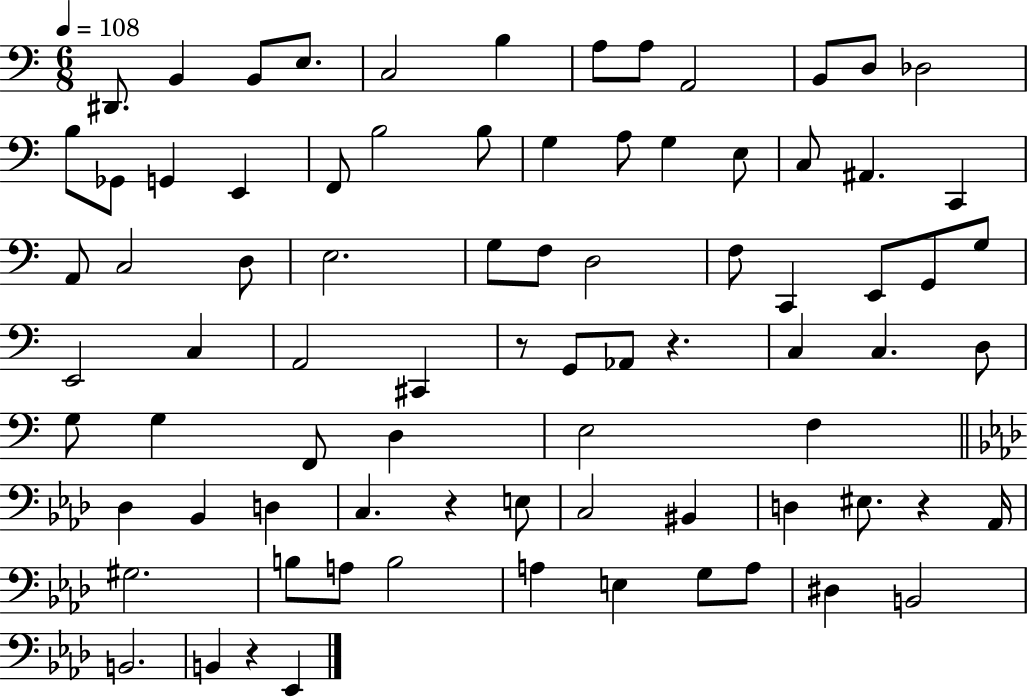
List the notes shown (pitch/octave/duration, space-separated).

D#2/e. B2/q B2/e E3/e. C3/h B3/q A3/e A3/e A2/h B2/e D3/e Db3/h B3/e Gb2/e G2/q E2/q F2/e B3/h B3/e G3/q A3/e G3/q E3/e C3/e A#2/q. C2/q A2/e C3/h D3/e E3/h. G3/e F3/e D3/h F3/e C2/q E2/e G2/e G3/e E2/h C3/q A2/h C#2/q R/e G2/e Ab2/e R/q. C3/q C3/q. D3/e G3/e G3/q F2/e D3/q E3/h F3/q Db3/q Bb2/q D3/q C3/q. R/q E3/e C3/h B#2/q D3/q E#3/e. R/q Ab2/s G#3/h. B3/e A3/e B3/h A3/q E3/q G3/e A3/e D#3/q B2/h B2/h. B2/q R/q Eb2/q